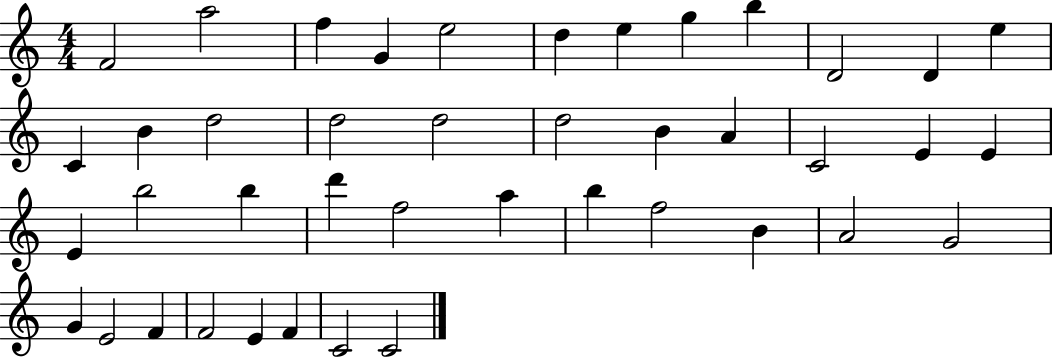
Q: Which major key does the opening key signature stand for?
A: C major